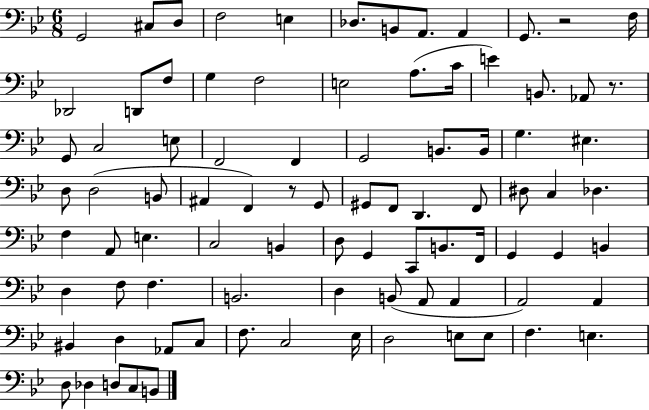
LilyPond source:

{
  \clef bass
  \numericTimeSignature
  \time 6/8
  \key bes \major
  g,2 cis8 d8 | f2 e4 | des8. b,8 a,8. a,4 | g,8. r2 f16 | \break des,2 d,8 f8 | g4 f2 | e2 a8.( c'16 | e'4) b,8. aes,8 r8. | \break g,8 c2 e8 | f,2 f,4 | g,2 b,8. b,16 | g4. eis4. | \break d8 d2( b,8 | ais,4 f,4) r8 g,8 | gis,8 f,8 d,4. f,8 | dis8 c4 des4. | \break f4 a,8 e4. | c2 b,4 | d8 g,4 c,8 b,8. f,16 | g,4 g,4 b,4 | \break d4 f8 f4. | b,2. | d4 b,8( a,8 a,4 | a,2) a,4 | \break bis,4 d4 aes,8 c8 | f8. c2 ees16 | d2 e8 e8 | f4. e4. | \break d8 des4 d8 c8 b,8 | \bar "|."
}